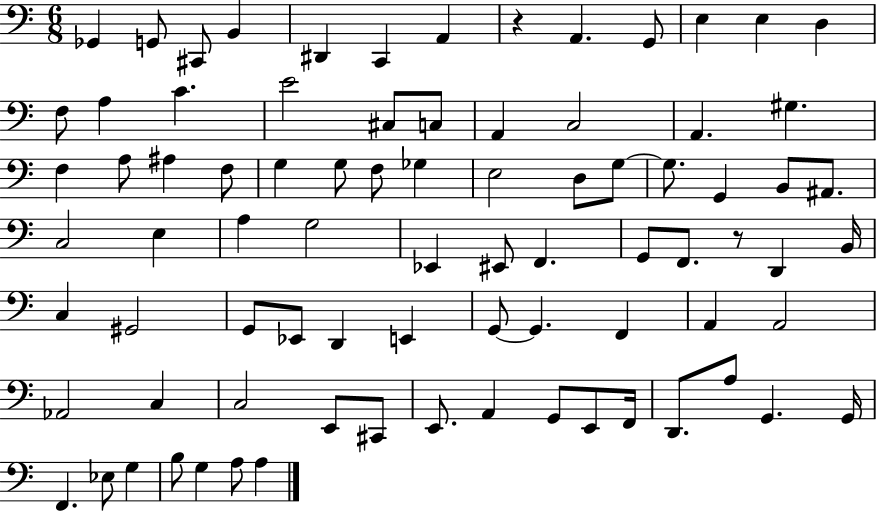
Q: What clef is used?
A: bass